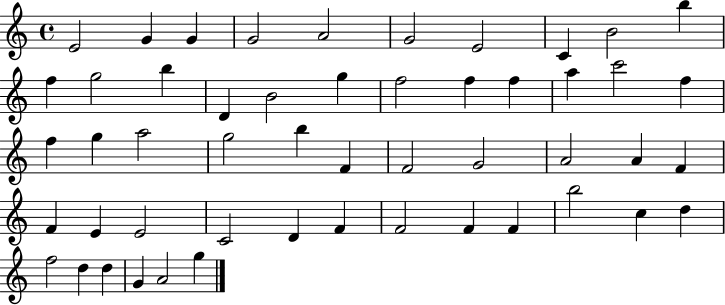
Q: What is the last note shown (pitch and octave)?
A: G5